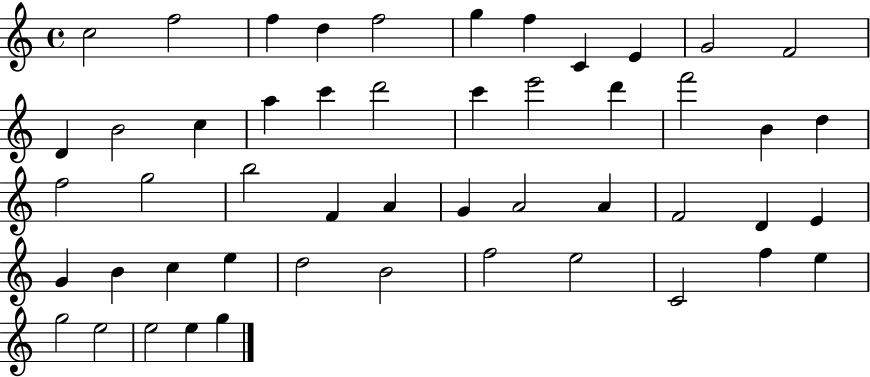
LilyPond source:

{
  \clef treble
  \time 4/4
  \defaultTimeSignature
  \key c \major
  c''2 f''2 | f''4 d''4 f''2 | g''4 f''4 c'4 e'4 | g'2 f'2 | \break d'4 b'2 c''4 | a''4 c'''4 d'''2 | c'''4 e'''2 d'''4 | f'''2 b'4 d''4 | \break f''2 g''2 | b''2 f'4 a'4 | g'4 a'2 a'4 | f'2 d'4 e'4 | \break g'4 b'4 c''4 e''4 | d''2 b'2 | f''2 e''2 | c'2 f''4 e''4 | \break g''2 e''2 | e''2 e''4 g''4 | \bar "|."
}